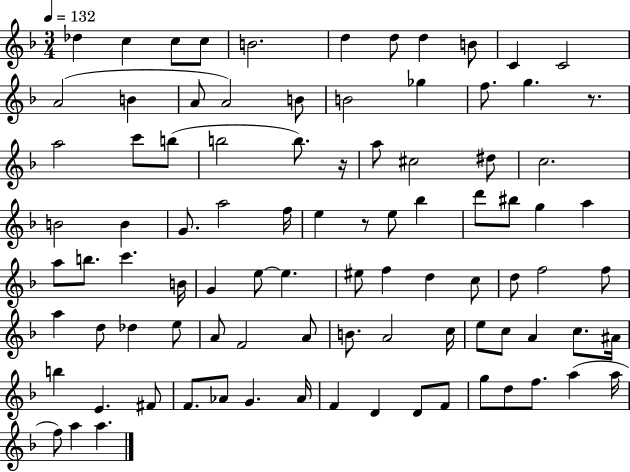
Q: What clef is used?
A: treble